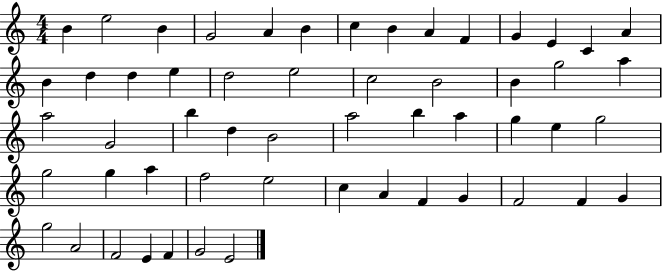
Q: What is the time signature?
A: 4/4